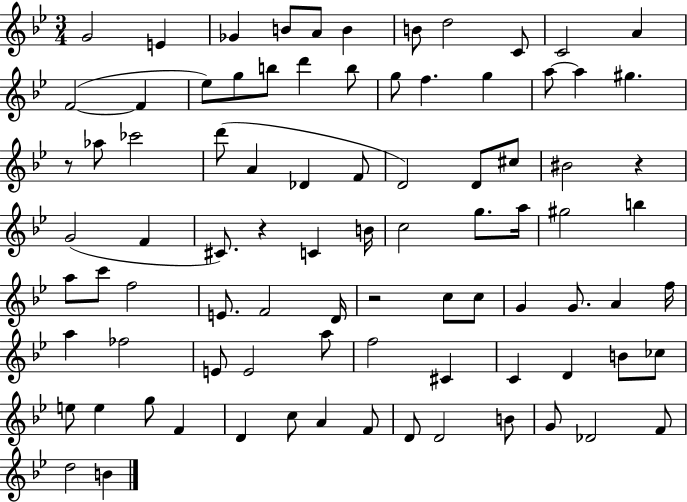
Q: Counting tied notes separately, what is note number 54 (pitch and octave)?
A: G4